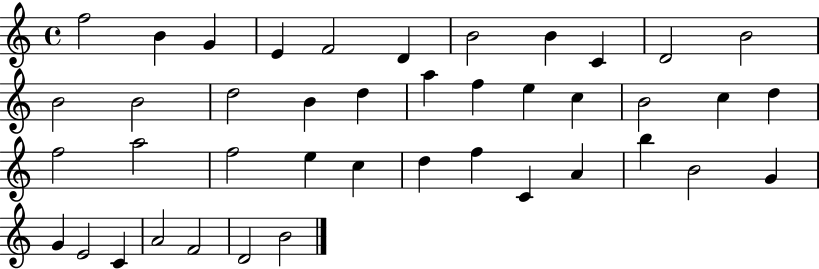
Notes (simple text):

F5/h B4/q G4/q E4/q F4/h D4/q B4/h B4/q C4/q D4/h B4/h B4/h B4/h D5/h B4/q D5/q A5/q F5/q E5/q C5/q B4/h C5/q D5/q F5/h A5/h F5/h E5/q C5/q D5/q F5/q C4/q A4/q B5/q B4/h G4/q G4/q E4/h C4/q A4/h F4/h D4/h B4/h